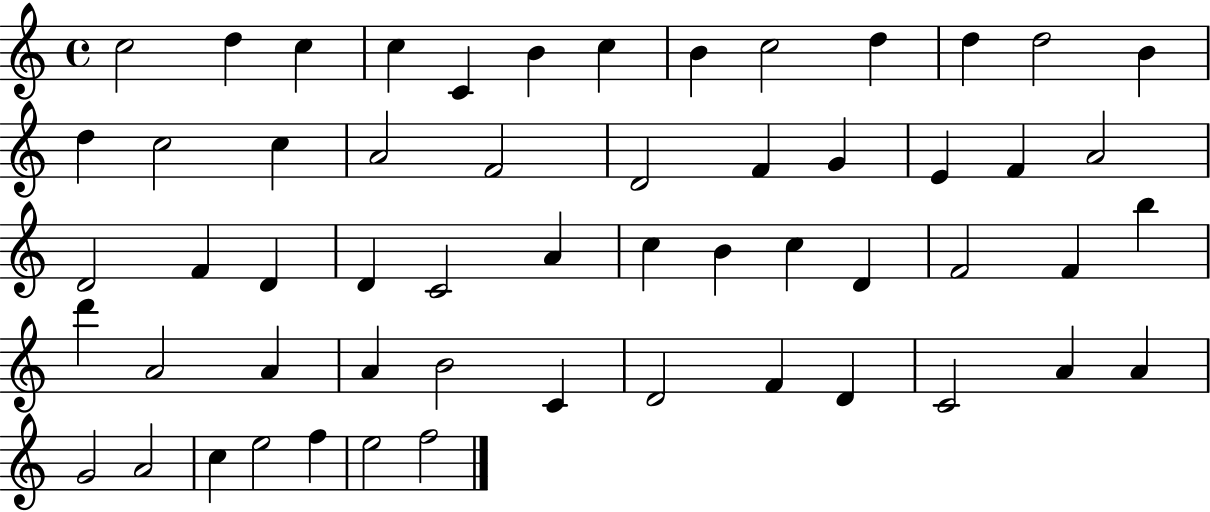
X:1
T:
M:C
L:1/8
K:C
c4 d2 c2 | c2 C2 B2 c2 | B2 c4 d2 | d2 d4 B2 |
d2 c4 c2 | A4 F4 | D4 F2 G2 | E2 F2 A4 |
D4 F2 D2 | D2 C4 A2 | c2 B2 c2 D2 | F4 F2 b2 |
d'2 A4 A2 | A2 B4 C2 | D4 F2 D2 | C4 A2 A2 |
G4 A4 | c2 e4 f2 | e4 f4 |]